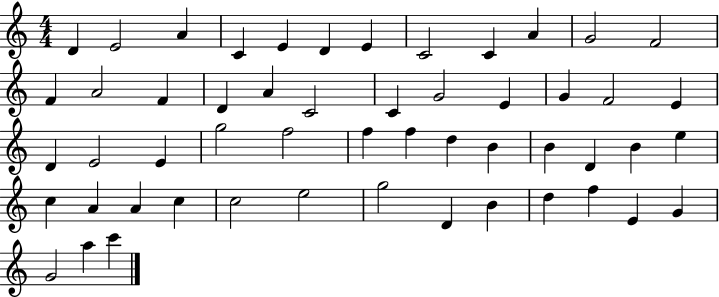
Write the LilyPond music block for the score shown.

{
  \clef treble
  \numericTimeSignature
  \time 4/4
  \key c \major
  d'4 e'2 a'4 | c'4 e'4 d'4 e'4 | c'2 c'4 a'4 | g'2 f'2 | \break f'4 a'2 f'4 | d'4 a'4 c'2 | c'4 g'2 e'4 | g'4 f'2 e'4 | \break d'4 e'2 e'4 | g''2 f''2 | f''4 f''4 d''4 b'4 | b'4 d'4 b'4 e''4 | \break c''4 a'4 a'4 c''4 | c''2 e''2 | g''2 d'4 b'4 | d''4 f''4 e'4 g'4 | \break g'2 a''4 c'''4 | \bar "|."
}